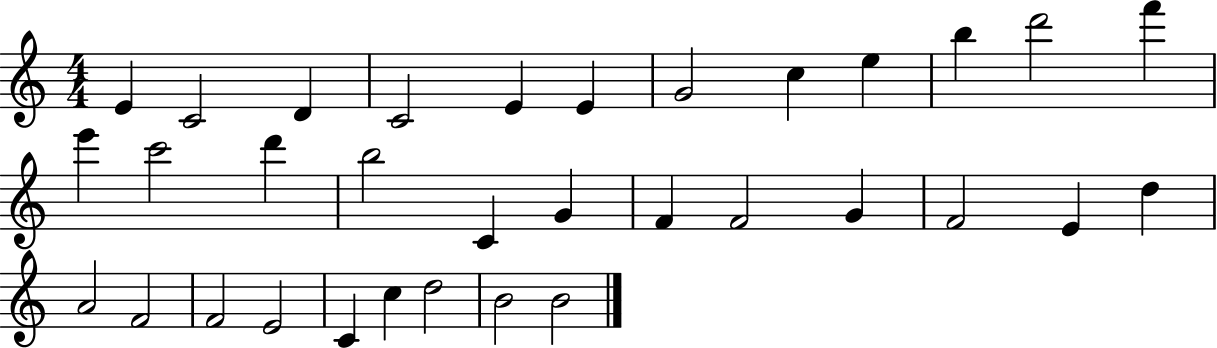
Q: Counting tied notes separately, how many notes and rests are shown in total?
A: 33